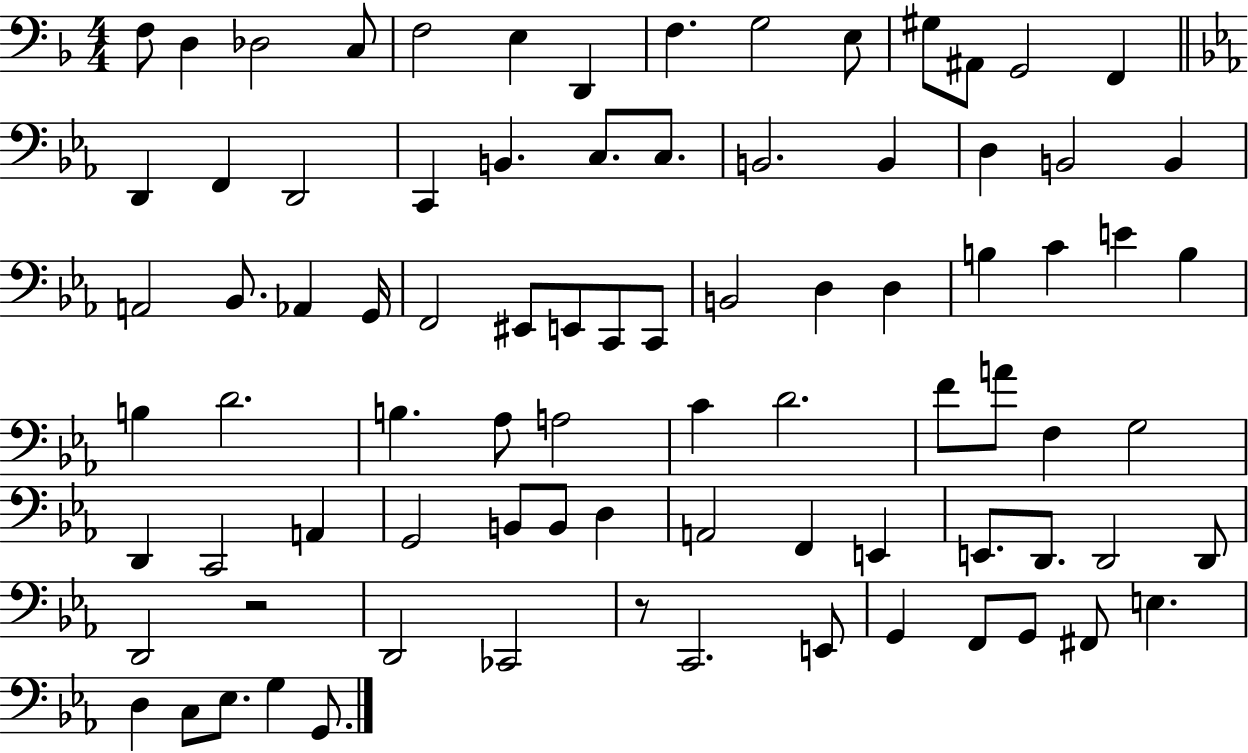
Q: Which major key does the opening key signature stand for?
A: F major